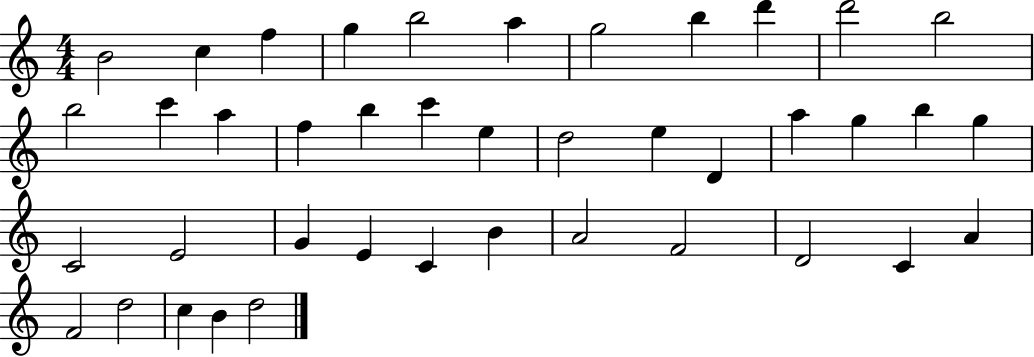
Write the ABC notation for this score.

X:1
T:
M:4/4
L:1/8
K:C
B4 c2 f2 | g2 b4 a2 | g4 b2 d'2 | d'4 b4 |
b4 c'2 a2 | f2 b2 c'2 e2 | d4 e2 D2 | a2 g2 b2 g2 |
C4 E4 | G2 E2 C2 B2 | A4 F4 | D4 C2 A2 |
F4 d4 | c2 B2 d4 |]